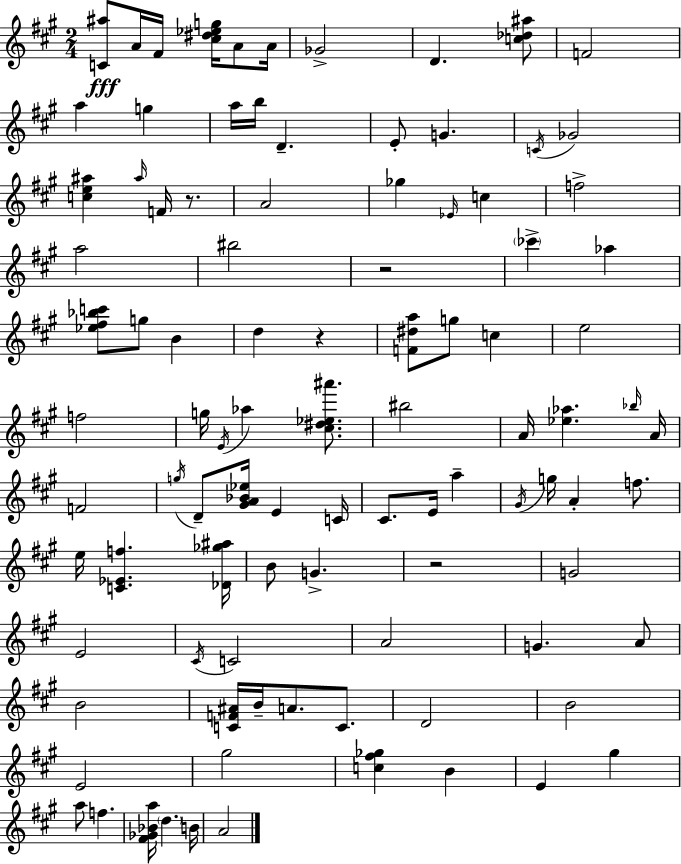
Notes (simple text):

[C4,A#5]/e A4/s F#4/s [C#5,D#5,Eb5,G5]/s A4/e A4/s Gb4/h D4/q. [C5,Db5,A#5]/e F4/h A5/q G5/q A5/s B5/s D4/q. E4/e G4/q. {C4/s} Gb4/h [C5,E5,A#5]/q {A#5/s} F4/s R/e. A4/h Gb5/q {Eb4/s} C5/q F5/h A5/h B#5/h R/h Cb6/q Ab5/q [Eb5,F#5,Bb5,C6]/e G5/e B4/q D5/q R/q [F4,D#5,A5]/e G5/e C5/q E5/h F5/h G5/s {E4/s} Ab5/q [C#5,D#5,Eb5,A#6]/e. B#5/h A4/s [Eb5,Ab5]/q. {Bb5/s} A4/s F4/h {G5/s} D4/e [G#4,A4,Bb4,Eb5]/s E4/q C4/s C#4/e. E4/s A5/q {G#4/s} G5/s A4/q F5/e. E5/s [C4,Eb4,F5]/q. [Db4,Gb5,A#5]/s B4/e G4/q. R/h G4/h E4/h {C#4/s} C4/h A4/h G4/q. A4/e B4/h [C4,F4,A#4]/s B4/s A4/e. C4/e. D4/h B4/h E4/h G#5/h [C5,F#5,Gb5]/q B4/q E4/q G#5/q A5/e F5/q. [F#4,Gb4,Bb4,A5]/s D5/q. B4/s A4/h